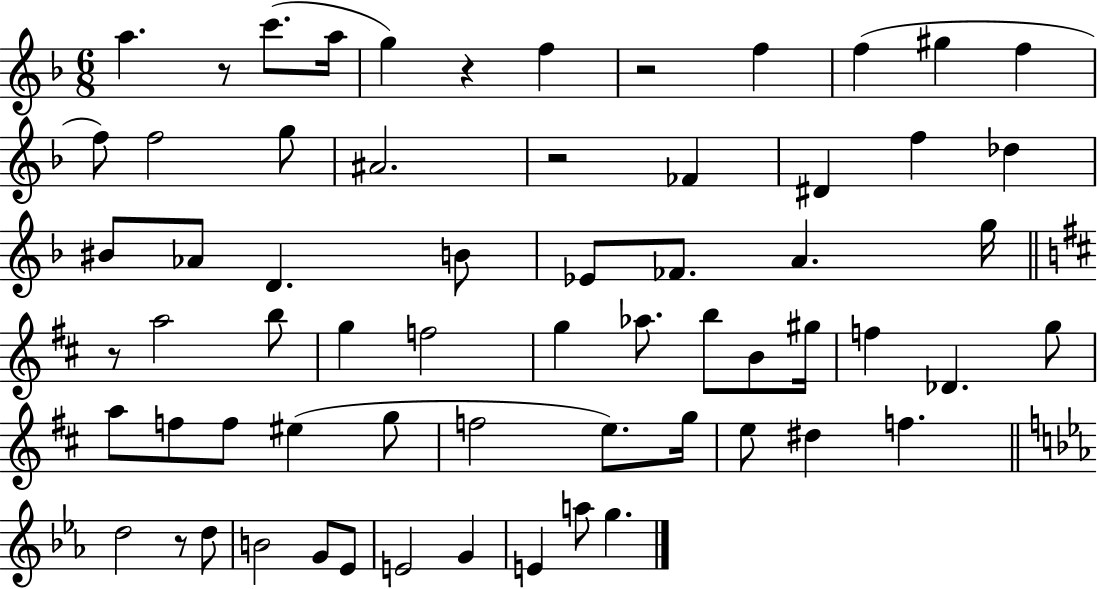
A5/q. R/e C6/e. A5/s G5/q R/q F5/q R/h F5/q F5/q G#5/q F5/q F5/e F5/h G5/e A#4/h. R/h Fb4/q D#4/q F5/q Db5/q B#4/e Ab4/e D4/q. B4/e Eb4/e Fb4/e. A4/q. G5/s R/e A5/h B5/e G5/q F5/h G5/q Ab5/e. B5/e B4/e G#5/s F5/q Db4/q. G5/e A5/e F5/e F5/e E#5/q G5/e F5/h E5/e. G5/s E5/e D#5/q F5/q. D5/h R/e D5/e B4/h G4/e Eb4/e E4/h G4/q E4/q A5/e G5/q.